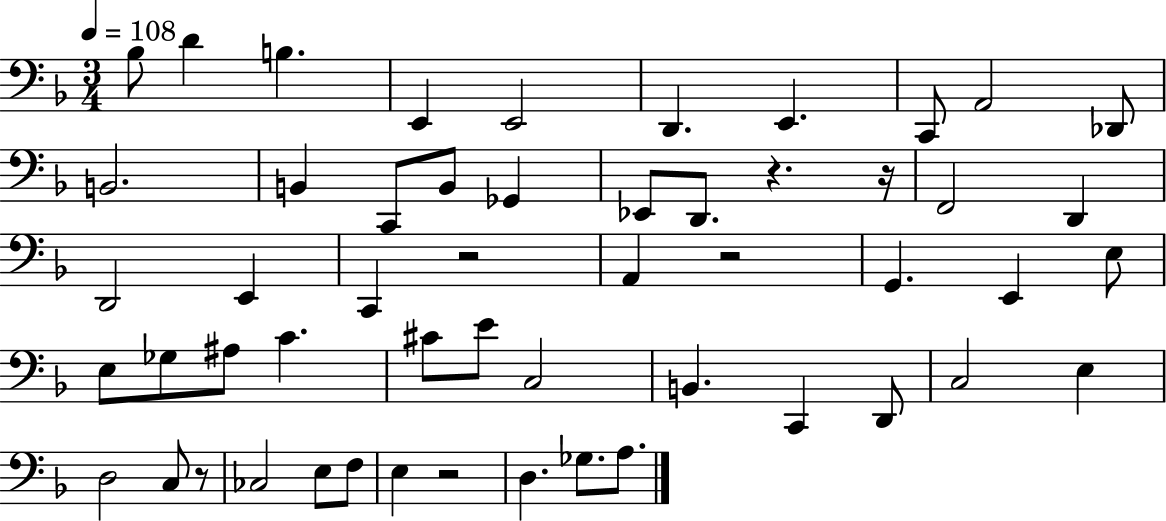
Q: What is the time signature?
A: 3/4